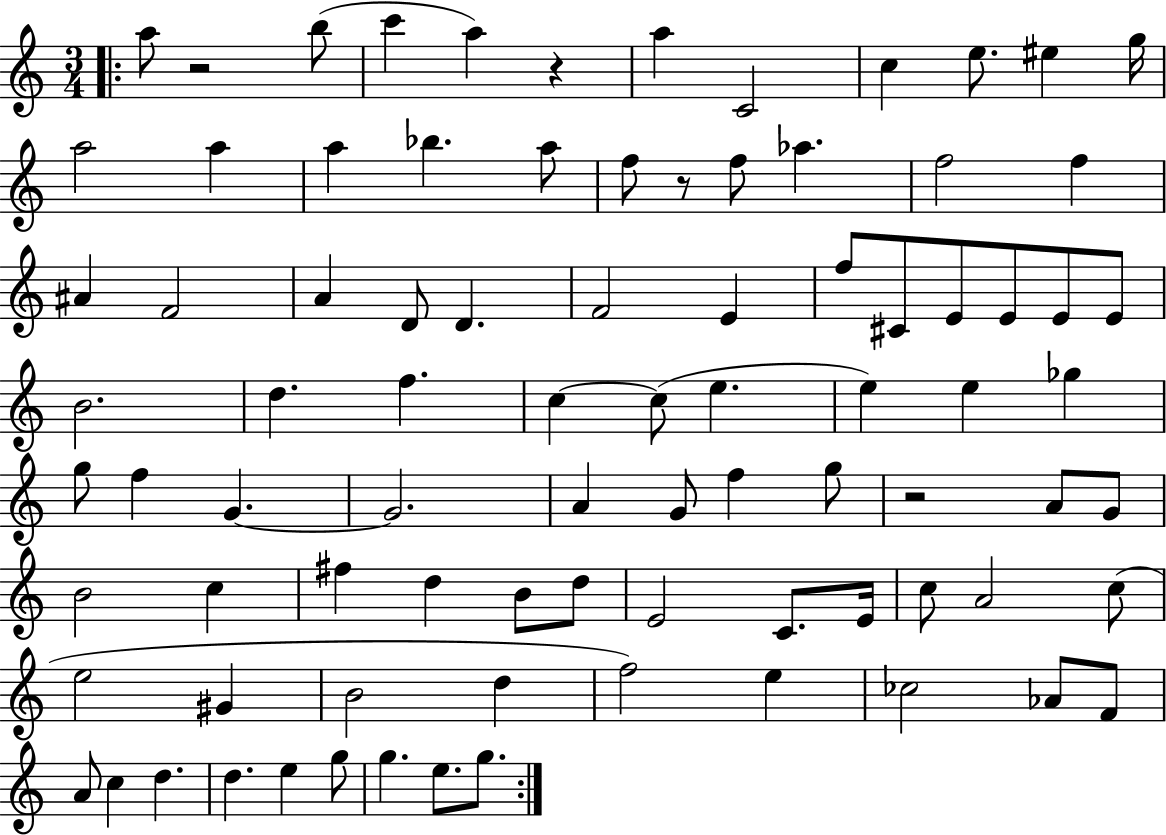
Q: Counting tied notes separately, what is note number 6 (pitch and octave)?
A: C4